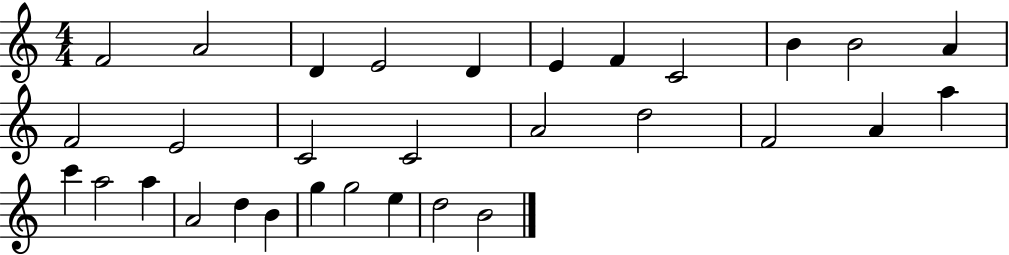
X:1
T:
M:4/4
L:1/8
K:C
F4 A4 | D2 E4 D2 | E2 F2 C4 | B2 B4 A2 |
F4 E4 | C4 C4 | A4 d4 | F4 A2 a2 |
c'2 a4 a2 | A4 d2 B2 | g2 g4 e2 | d4 B4 |]